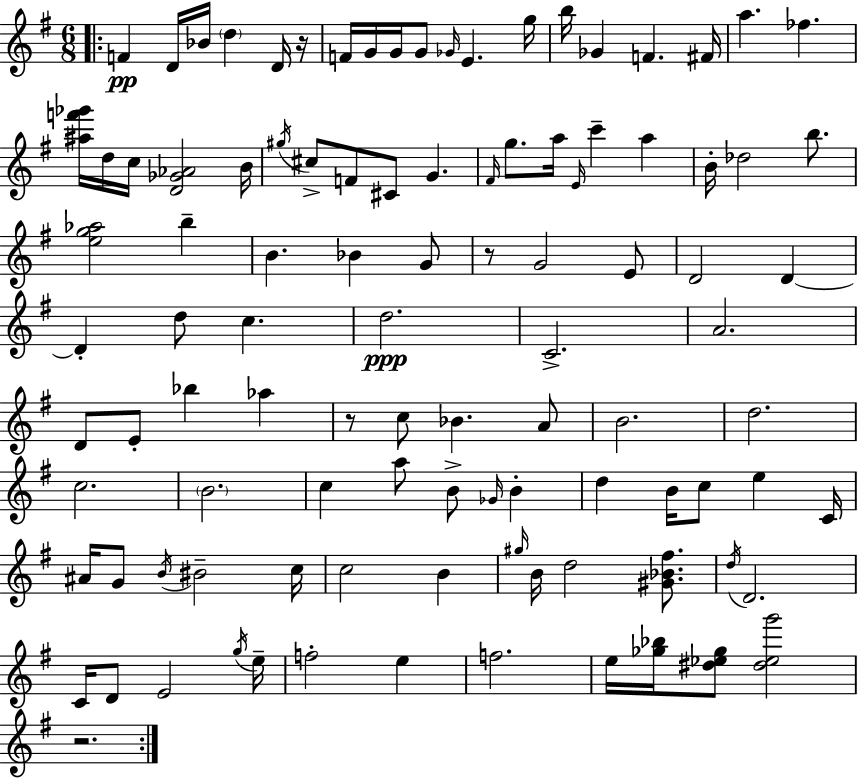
F4/q D4/s Bb4/s D5/q D4/s R/s F4/s G4/s G4/s G4/e {Gb4/s} E4/q. G5/s B5/s Gb4/q F4/q. F#4/s A5/q. Fb5/q. [A#5,F6,Gb6]/s D5/s C5/s [D4,Gb4,Ab4]/h B4/s {G#5/s} C#5/e F4/e C#4/e G4/q. {F#4/s} G5/e. A5/s {E4/s} C6/q A5/q B4/s Db5/h B5/e. [E5,G5,Ab5]/h B5/q B4/q. Bb4/q G4/e R/e G4/h E4/e D4/h D4/q D4/q D5/e C5/q. D5/h. C4/h. A4/h. D4/e E4/e Bb5/q Ab5/q R/e C5/e Bb4/q. A4/e B4/h. D5/h. C5/h. B4/h. C5/q A5/e B4/e {Gb4/s} B4/q D5/q B4/s C5/e E5/q C4/s A#4/s G4/e {B4/s} B#4/h C5/s C5/h B4/q {G#5/s} B4/s D5/h [G#4,Bb4,F#5]/e. {D5/s} D4/h. C4/s D4/e E4/h {G5/s} E5/s F5/h E5/q F5/h. E5/s [Gb5,Bb5]/s [D#5,Eb5,Gb5]/e [D#5,Eb5,G6]/h R/h.